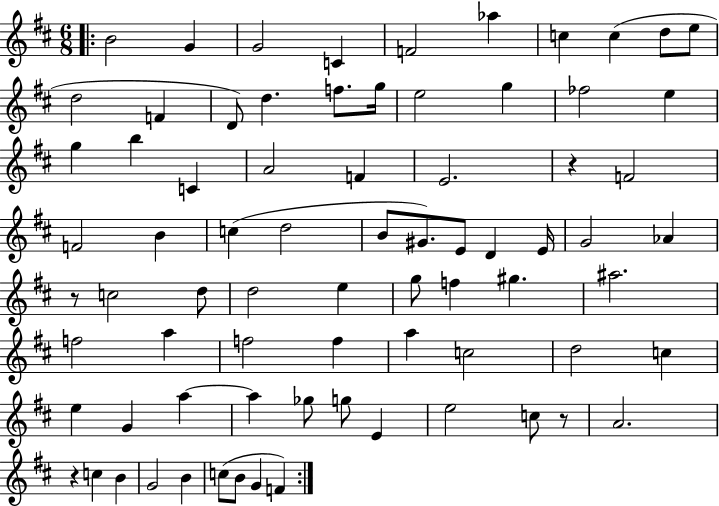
B4/h G4/q G4/h C4/q F4/h Ab5/q C5/q C5/q D5/e E5/e D5/h F4/q D4/e D5/q. F5/e. G5/s E5/h G5/q Fb5/h E5/q G5/q B5/q C4/q A4/h F4/q E4/h. R/q F4/h F4/h B4/q C5/q D5/h B4/e G#4/e. E4/e D4/q E4/s G4/h Ab4/q R/e C5/h D5/e D5/h E5/q G5/e F5/q G#5/q. A#5/h. F5/h A5/q F5/h F5/q A5/q C5/h D5/h C5/q E5/q G4/q A5/q A5/q Gb5/e G5/e E4/q E5/h C5/e R/e A4/h. R/q C5/q B4/q G4/h B4/q C5/e B4/e G4/q F4/q